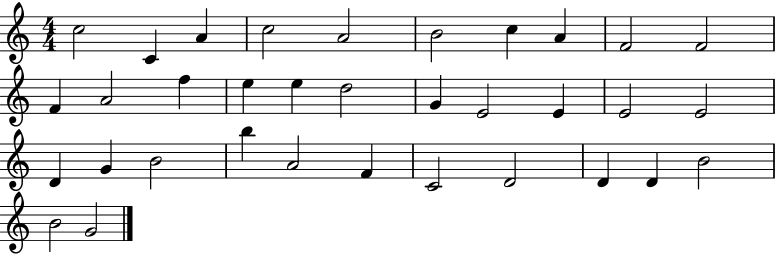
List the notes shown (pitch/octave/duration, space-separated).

C5/h C4/q A4/q C5/h A4/h B4/h C5/q A4/q F4/h F4/h F4/q A4/h F5/q E5/q E5/q D5/h G4/q E4/h E4/q E4/h E4/h D4/q G4/q B4/h B5/q A4/h F4/q C4/h D4/h D4/q D4/q B4/h B4/h G4/h